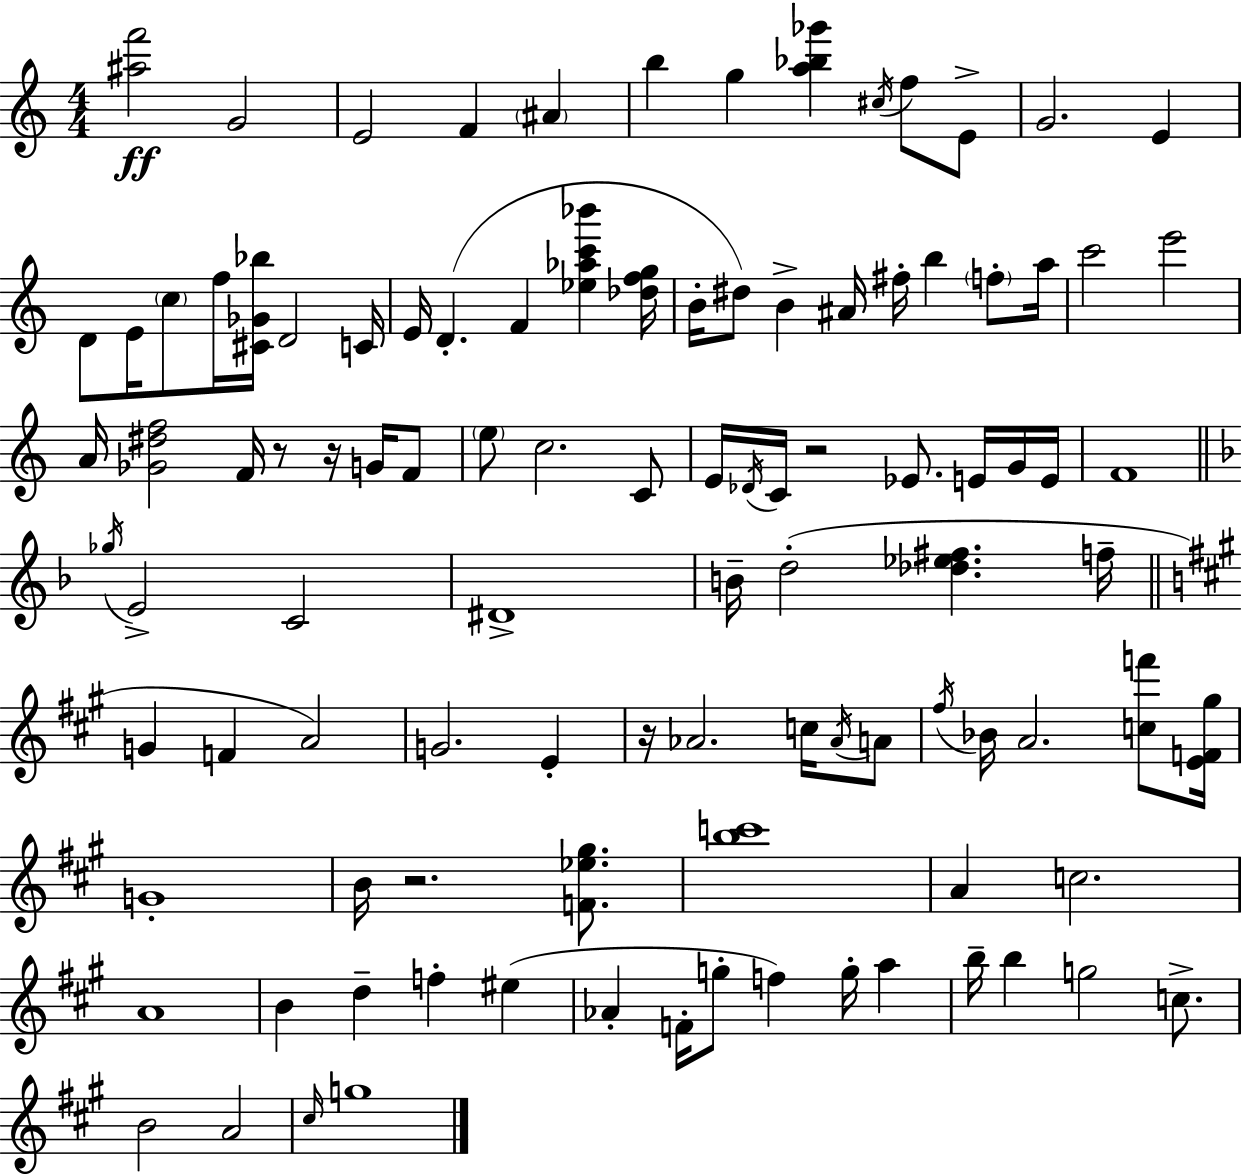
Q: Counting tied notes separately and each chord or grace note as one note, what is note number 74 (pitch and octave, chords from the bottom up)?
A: G4